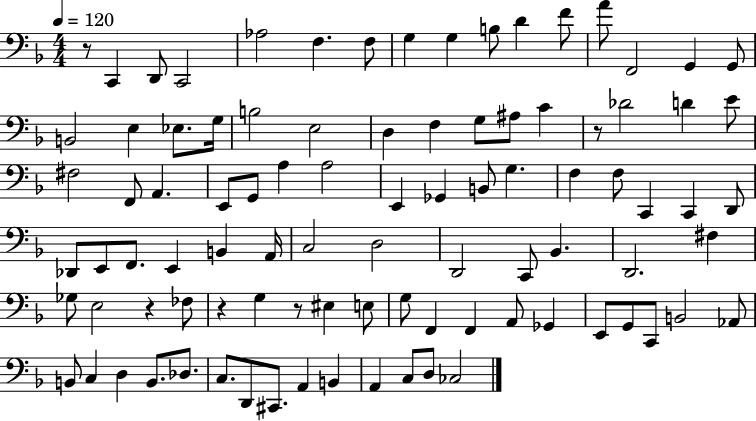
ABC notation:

X:1
T:
M:4/4
L:1/8
Q:1/4=120
K:F clef=bass
z C,,2 D,, C,,4 | _A,4 F,3 F, | G,2 G,2 =B, D2 F | A F,,4 G,,2 G,, |
=B,,4 E,2 _E,3/2 G,/2 | =B,4 E,4 | D,2 F,2 G, ^A, C2 | z _D4 =D2 E |
^F,4 =F,, A,,3 | E,, G,, A,2 A,4 | E,,2 _G,,2 =B,, =G,3 | F,2 F, C,,2 C,,2 D,, |
_D,, E,, F,,3/2 E,,2 =B,,2 A,,/2 | C,4 D,4 | D,,4 C,, B,,3 | D,,6 ^F,2 |
_G, E,4 z2 _F, | z2 G,2 z ^E,2 =E, | G, F,,2 F,,2 A,, _G,,2 | E,, G,, C,, =B,,4 _A,, |
=B,, C,2 D,2 =B,,3/2 _D,3/2 | C,3/2 D,, ^C,,3/2 A,,2 =B,,2 | A,,2 C, D, _C,4 |]